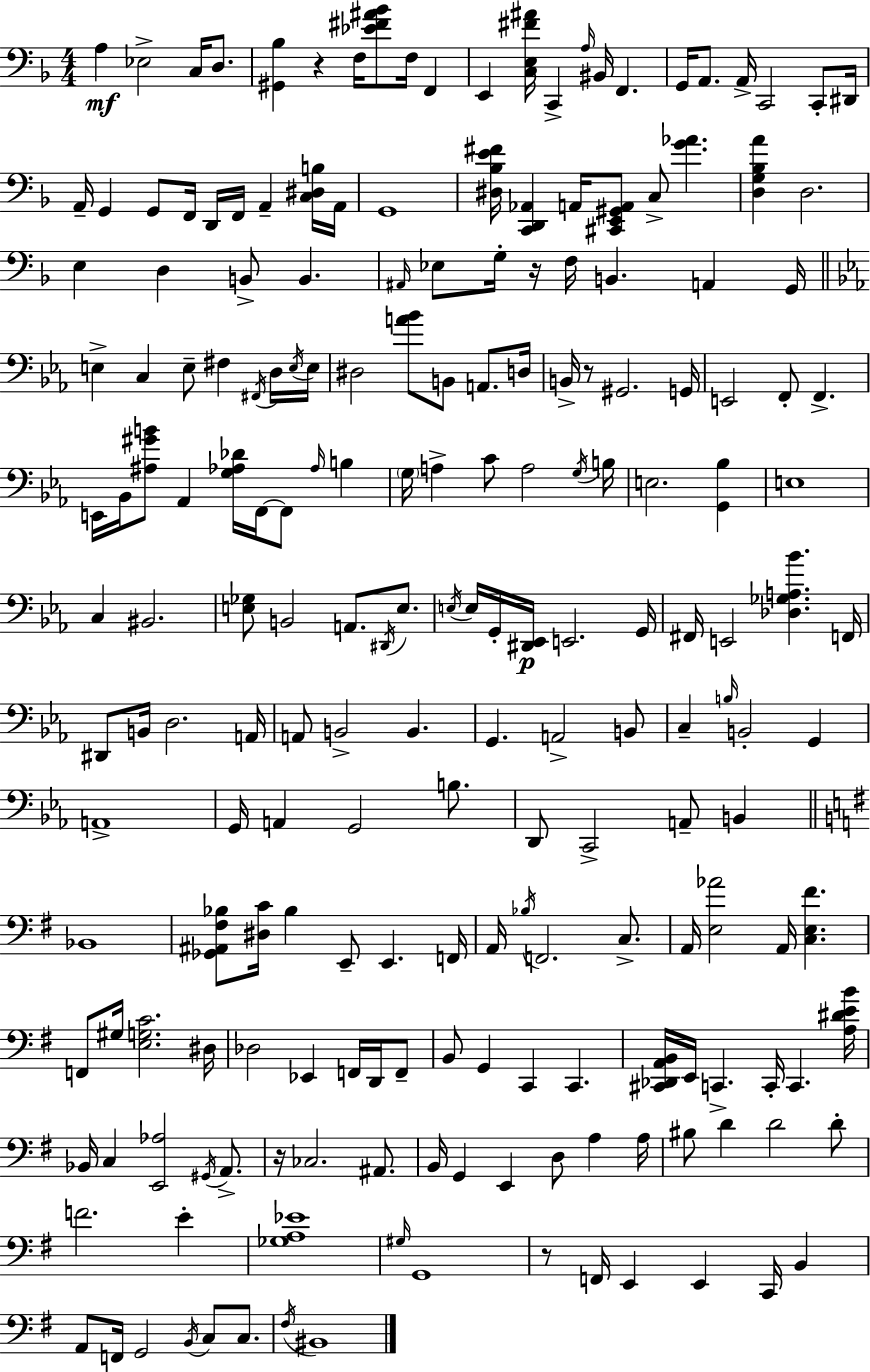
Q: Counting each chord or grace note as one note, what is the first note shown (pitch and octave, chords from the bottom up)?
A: A3